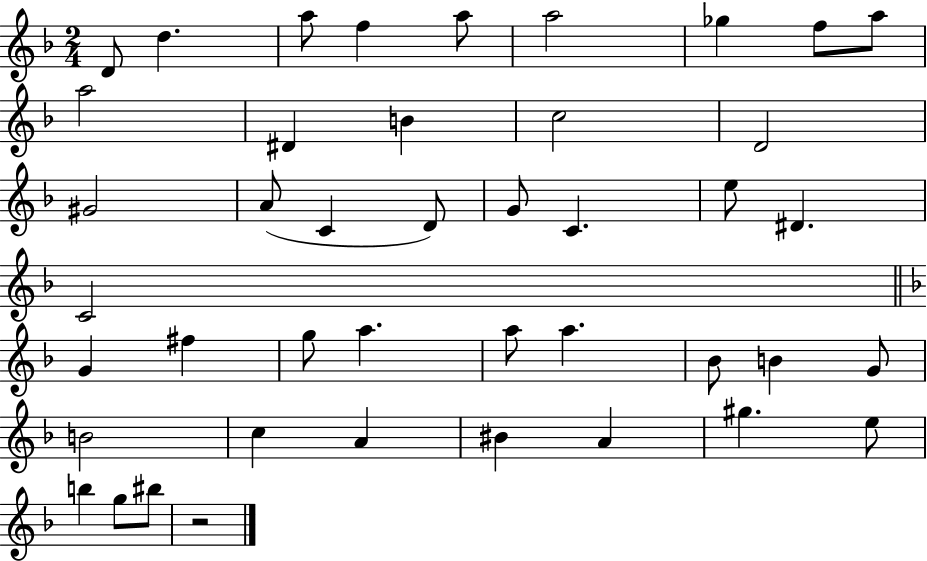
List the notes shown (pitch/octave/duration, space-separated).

D4/e D5/q. A5/e F5/q A5/e A5/h Gb5/q F5/e A5/e A5/h D#4/q B4/q C5/h D4/h G#4/h A4/e C4/q D4/e G4/e C4/q. E5/e D#4/q. C4/h G4/q F#5/q G5/e A5/q. A5/e A5/q. Bb4/e B4/q G4/e B4/h C5/q A4/q B#4/q A4/q G#5/q. E5/e B5/q G5/e B#5/e R/h